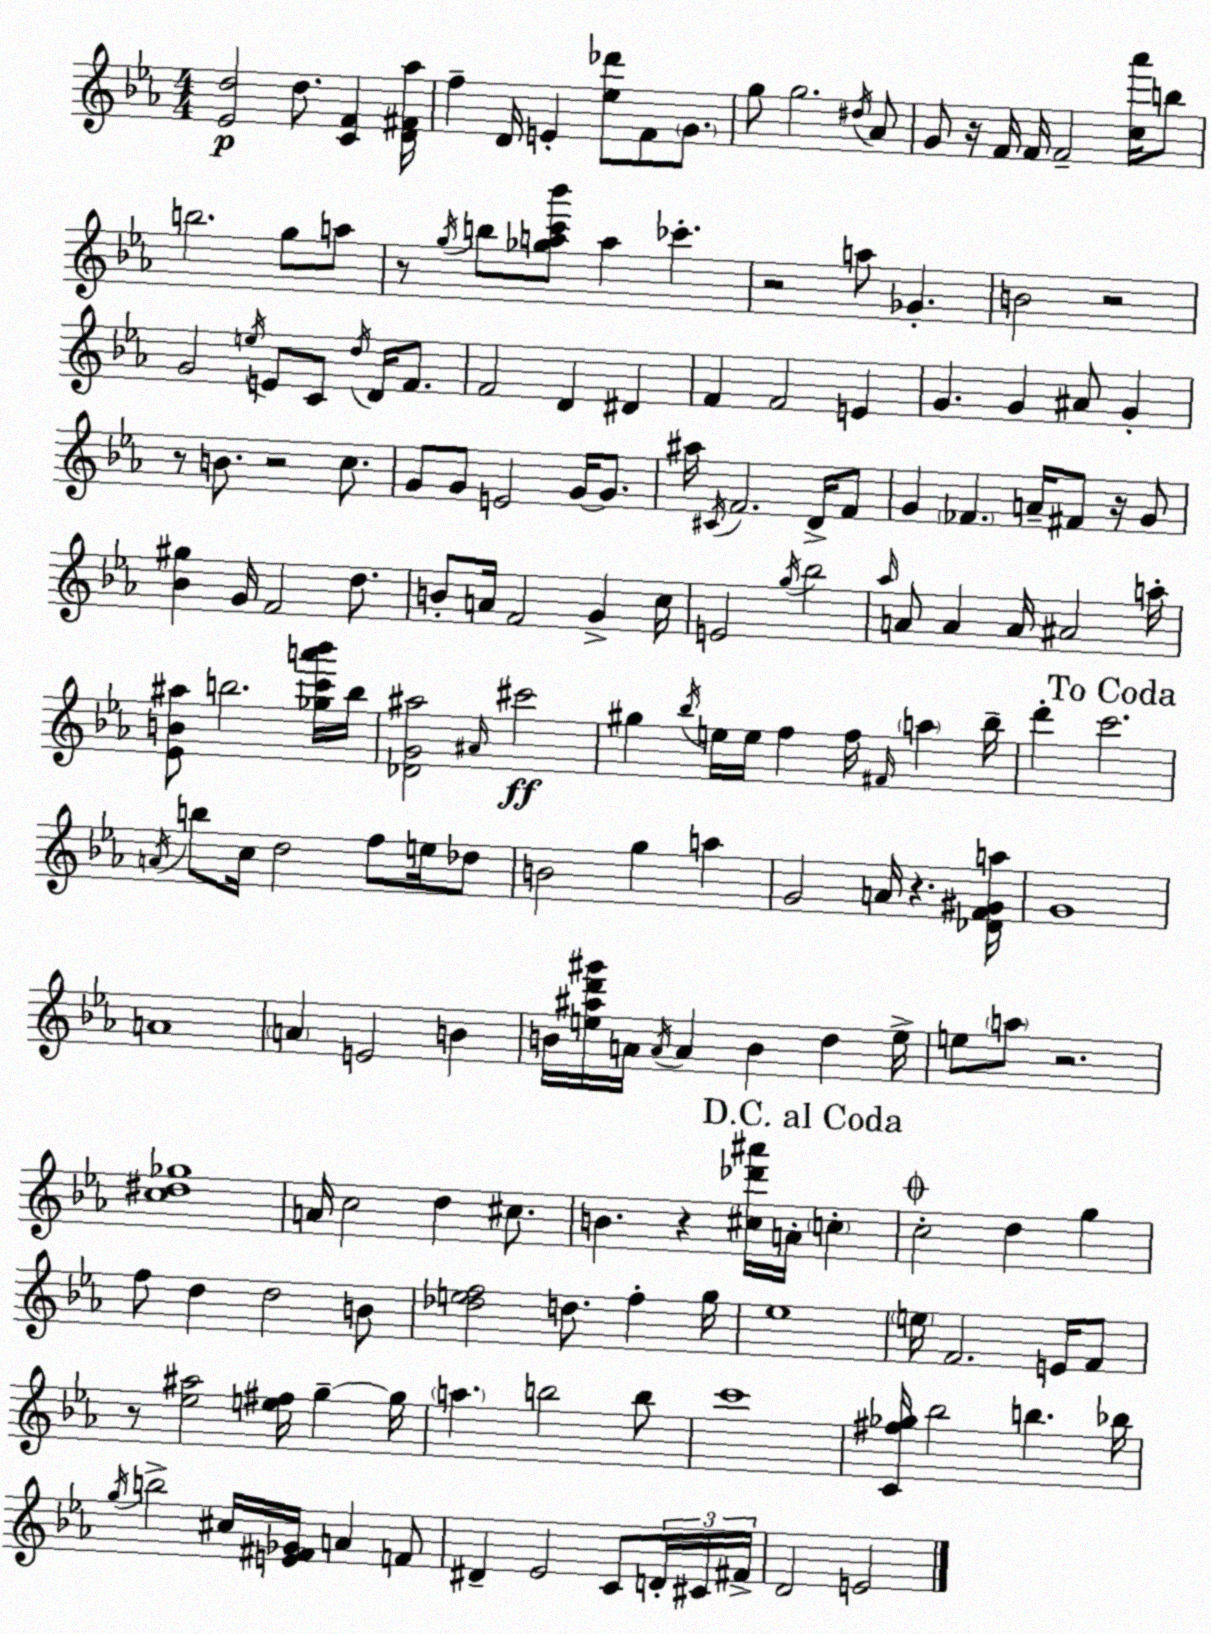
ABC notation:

X:1
T:
M:4/4
L:1/8
K:Cm
!p![Ed]4 d3/2 [CF]2 [D^Fa]/2 | !tenuto!f2 D/2 .=E2 [_e_d'] F G3/2 | g g6 {/^d/2} A | G z/2 F/2 F/2 !tenuto!F4 [ca']/2 =b |
=b6 g =a | z {/g/2} =b [_g=ac'_b'] =a2 ._c'3 | z4 =a ._G3 | =B4 z4 |
G4 {/=e/2} =E C {/d/2} D/2 F3/2 | F4 D2 ^D2 | F2 F4 =E2 | G3 G2 ^A .G2 |
z =B3/2 z4 c3/2 | G G =E4 G/2- G3/2 | ^a/2 {/^C/2} F6 !accent!D/2 F | G2 _F3 !tenuto!=A/2 ^F z/2 G |
[B^g]2 =G/2 F4 d3/2 | .=B =A/2 F4 !accent!G2 c/2 | =E4 {/g/2} b4 | {a/2} =A =A2 =A/2 ^A4 .=a/2 |
[E=B^a] =b6 [_gc'=a'_b']/2 =b/2 | [_DG^a]4 {^A/2} !ff!^c'4 | ^g2 {/b/2} =e/2 =e/2 f2 f/2 {^F/2} =a2 !tenuto!b/2 | .d'2 c'6 "^To Coda"|
{/=A/2} =b c/2 d4 f =e/2 _d | =B4 g2 =a2 | G4 =A/2 z3 [_DF^G=a]/2 | G8 |
=A8 | =A2 =E4 =B2 | =B/2 [=e^ad'^g']/2 =A/2 {/=A/2} =A2 =B2 d2 !accent!=e/2 | =e =a z6 |
[c^d_g]8 | =A/2 c4 d2 ^c3/2 | =B3 z2 [^c_d'^a']/2 .=A/2 .=c2 "^D.C. al Coda"| !coda!.c4 d2 g2 |
f d2 d4 =B | [_d=ef]4 =d3/2 .f2 g/2 | e8 | =e/2 F6 =E/2 F |
z [e^a]4 [=e^f]/2 !tenuto!g2- g/2 | =a3 =b4 =b | c'8 | [C^f_g]/2 b4 =b3 _b/2 |
{/g/2} !accent!=b4 ^c/2 [=E^F_G]/2 =A2 =F | !tenuto!^D2 E4 C (3.=D/2 ^C/2 !accent!^F/2 | D4 =E4 |]